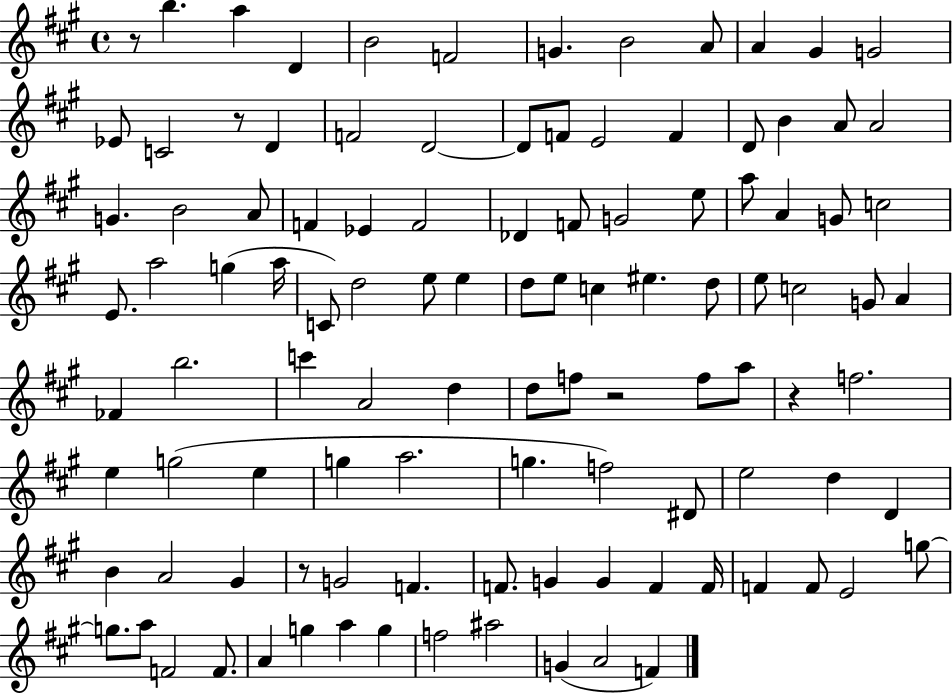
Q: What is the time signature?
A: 4/4